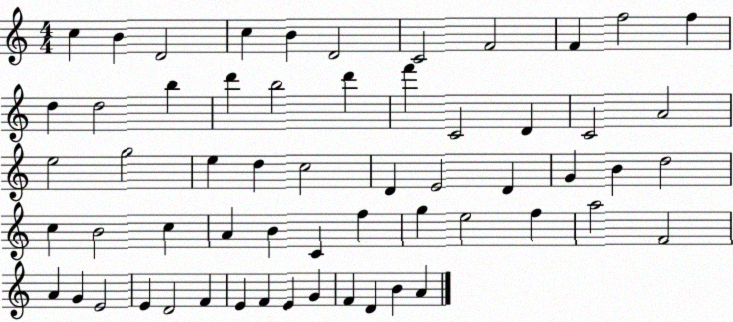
X:1
T:
M:4/4
L:1/8
K:C
c2 B2 D4 | c2 B2 D4 | C4 F4 | F2 f4 f2 |
d2 d4 b2 | d'2 b4 d'2 | f'2 C4 D2 | C4 A4 |
e4 g4 | e2 d2 c4 | D2 E4 D2 | G2 B2 d4 |
c2 B4 c2 | A2 B2 C2 f2 | g2 e4 f2 | a4 F4 |
A2 G2 E4 | E2 D4 F2 | E2 F2 E2 G2 | F2 D2 B2 A2 |]